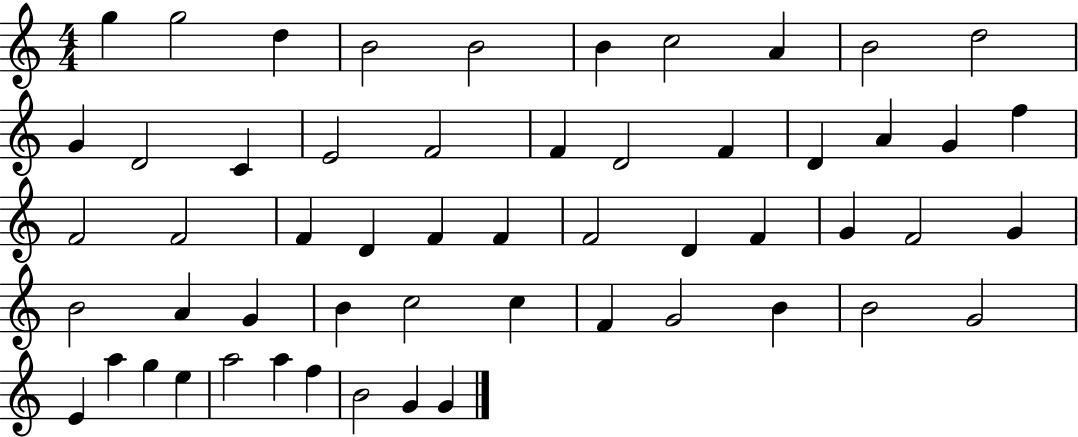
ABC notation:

X:1
T:
M:4/4
L:1/8
K:C
g2 g4 d2 | B4 B4 | B2 c4 A2 | B4 d4 |
G2 D4 C2 | E4 F4 | F2 D4 F2 | D2 A2 G2 f2 |
F4 F4 | F2 D2 F2 F2 | F4 D2 F2 | G2 F4 G2 |
B4 A2 G2 | B2 c4 c2 | F2 G4 B2 | B4 G4 |
E2 a2 g2 e2 | a4 a2 f2 | B4 G2 G2 |]